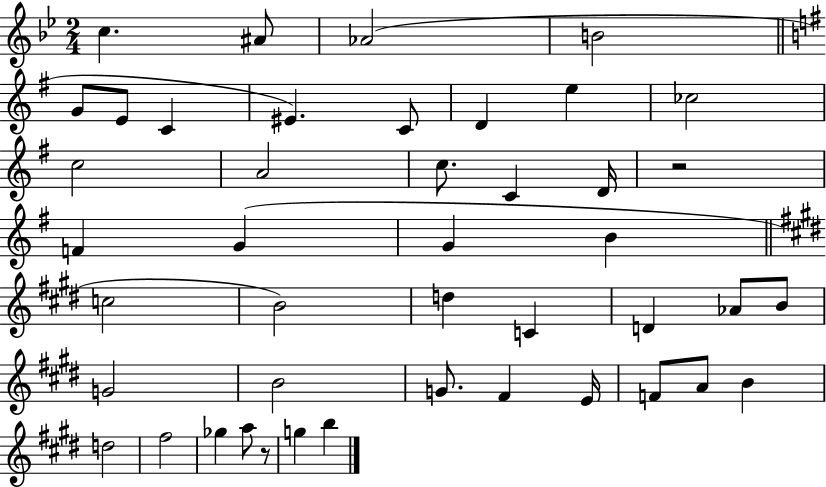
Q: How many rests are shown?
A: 2